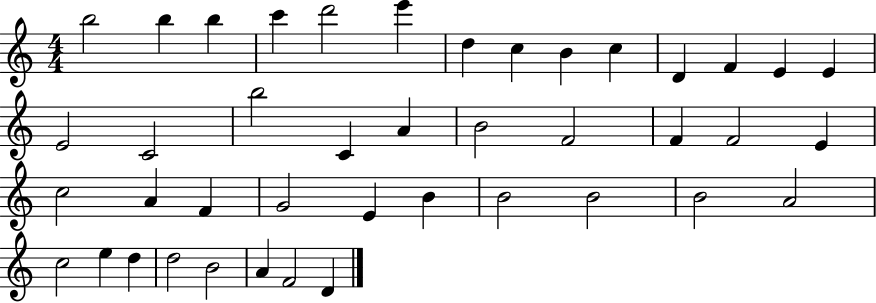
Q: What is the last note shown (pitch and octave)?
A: D4